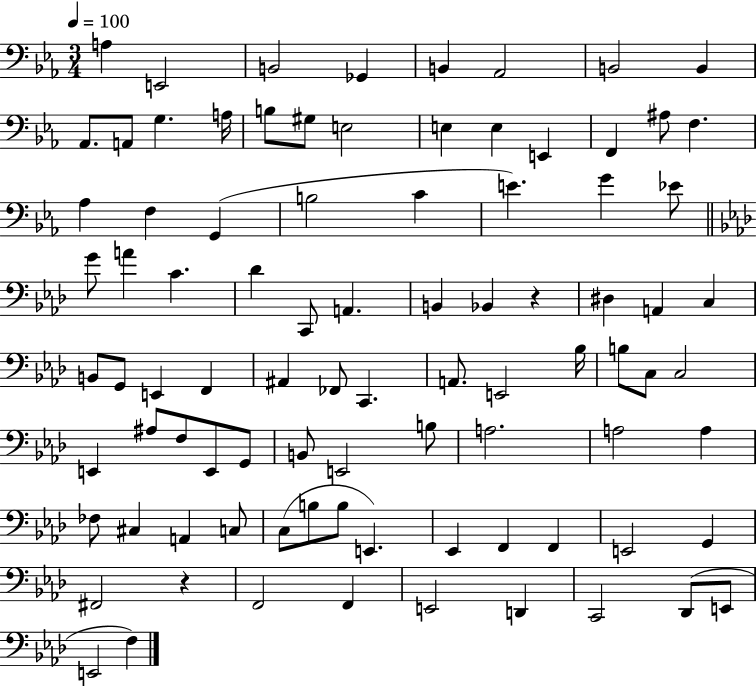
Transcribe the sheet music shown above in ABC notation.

X:1
T:
M:3/4
L:1/8
Q:1/4=100
K:Eb clef=bass
=A,2 =E,,4 | =B,,4 _G,,2 | =B,,2 A,,4 | =B,,4 =B,,2 |
A,,3/2 =A,, G,3 =A,/2 | =B, ^G, =E,4 | =E,2 =E,2 =E,,2 | F,,2 ^A, F,3 |
A,2 F,2 (G,,2 | =B,4 C2 | =E3) G2 _E ||
K:Ab clef=bass
G =A2 C3 | D2 C,, =A,,3 | =B,,2 _B,,2 z2 | ^D,2 =A,,2 C,2 |
=B,, G,, =E,,2 F,,2 | ^A,,2 _F,, C,,3 | =A,,3/2 =E,,4 B,/2 | =B, C, C,4 |
=E,,2 ^A, F, =E,, G,, | =B,, =E,,4 =B, | =A,6 | =A,4 =A,2 |
_F, ^C,2 =A,,2 =C, | (C, =B, =B, =E,,3) | E,,2 F,,2 F,,2 | =E,,4 G,,2 |
^F,,4 z2 | F,,4 F,,2 | =E,,4 =D,,2 | C,,4 (D,, =E,, |
=E,,4 F,2) |]